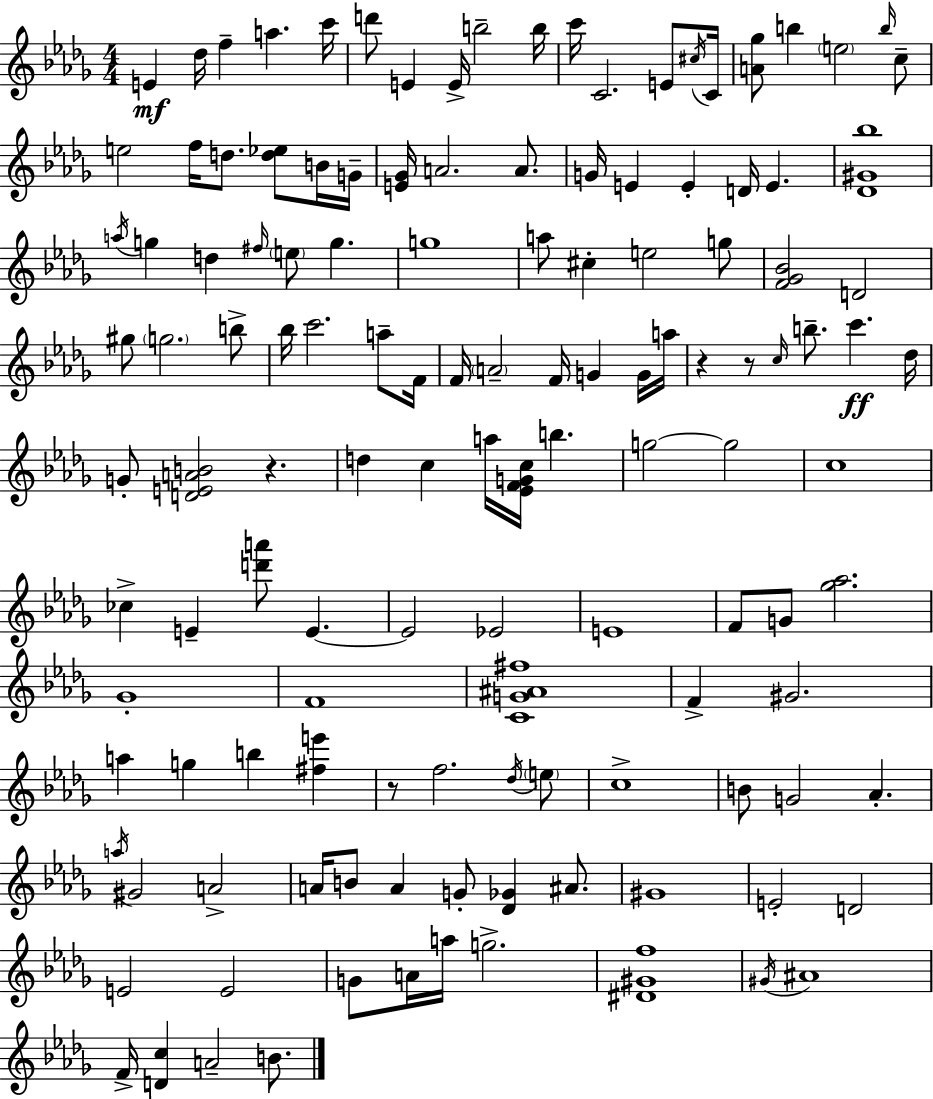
{
  \clef treble
  \numericTimeSignature
  \time 4/4
  \key bes \minor
  e'4\mf des''16 f''4-- a''4. c'''16 | d'''8 e'4 e'16-> b''2-- b''16 | c'''16 c'2. e'8 \acciaccatura { cis''16 } c'16 | <a' ges''>8 b''4 \parenthesize e''2 \grace { b''16 } c''8-- | \break e''2 f''16 d''8. <d'' ees''>8 b'16 g'16-- | <e' ges'>16 a'2. a'8. | g'16 e'4 e'4-. d'16 e'4. | <des' gis' bes''>1 | \break \acciaccatura { a''16 } g''4 d''4 \grace { fis''16 } \parenthesize e''8 g''4. | g''1 | a''8 cis''4-. e''2 g''8 | <f' ges' bes'>2 d'2 | \break gis''8 \parenthesize g''2. b''8-> | bes''16 c'''2. a''8-- f'16 | f'16 \parenthesize a'2-- f'16 g'4 g'16 a''16 | r4 r8 \grace { c''16 } b''8.-- c'''4.\ff des''16 | \break g'8-. <d' e' a' b'>2 r4. | d''4 c''4 a''16 <ees' f' g' c''>16 b''4. | g''2~ g''2 | c''1 | \break ces''4-> e'4-- <d''' a'''>8 e'4.~ | e'2 ees'2 | e'1 | f'8 g'8 <ges'' aes''>2. | \break ges'1-. | f'1 | <c' g' ais' fis''>1 | f'4-> gis'2. | \break a''4 g''4 b''4 <fis'' e'''>4 | r8 f''2. \acciaccatura { des''16 } \parenthesize e''8 | c''1-> | b'8 g'2 aes'4.-. | \break \acciaccatura { a''16 } gis'2 a'2-> | a'16 b'8 a'4 g'8-. <des' ges'>4 ais'8. | gis'1 | e'2-. d'2 | \break e'2 e'2 | g'8 a'16 a''16 g''2.-> | <dis' gis' f''>1 | \acciaccatura { gis'16 } ais'1 | \break f'16-> <d' c''>4 a'2-- b'8. | \bar "|."
}